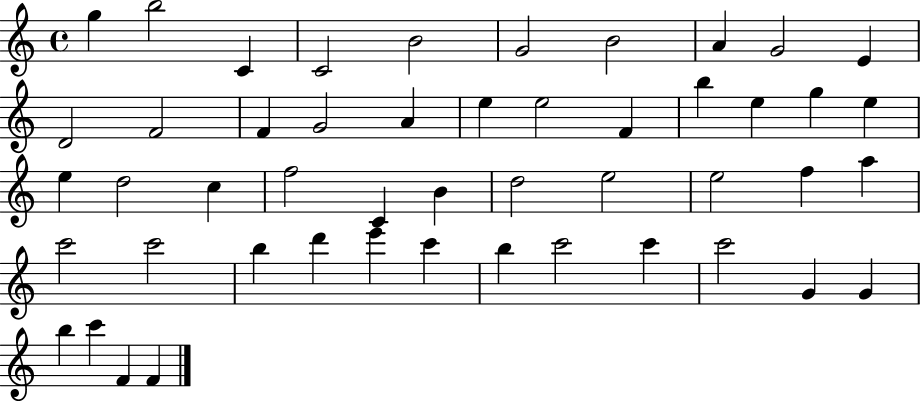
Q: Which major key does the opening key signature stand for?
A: C major